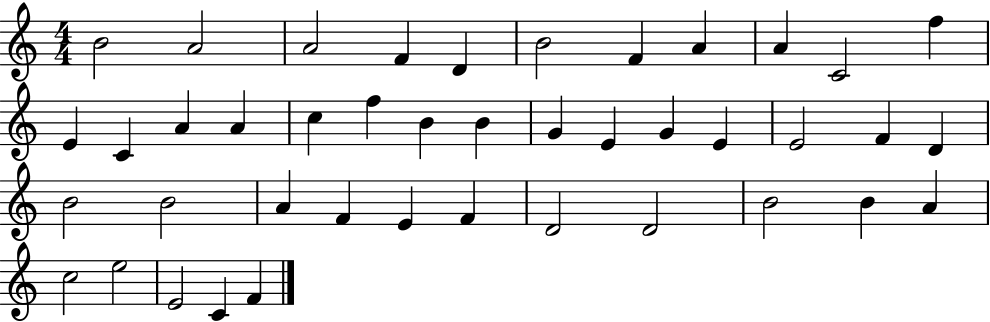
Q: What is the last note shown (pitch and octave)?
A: F4